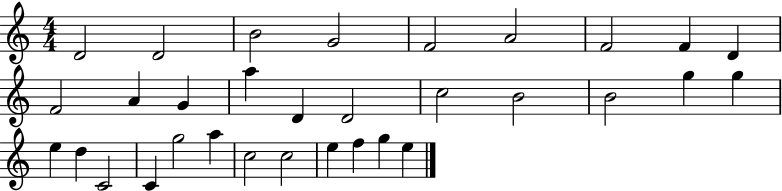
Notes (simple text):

D4/h D4/h B4/h G4/h F4/h A4/h F4/h F4/q D4/q F4/h A4/q G4/q A5/q D4/q D4/h C5/h B4/h B4/h G5/q G5/q E5/q D5/q C4/h C4/q G5/h A5/q C5/h C5/h E5/q F5/q G5/q E5/q